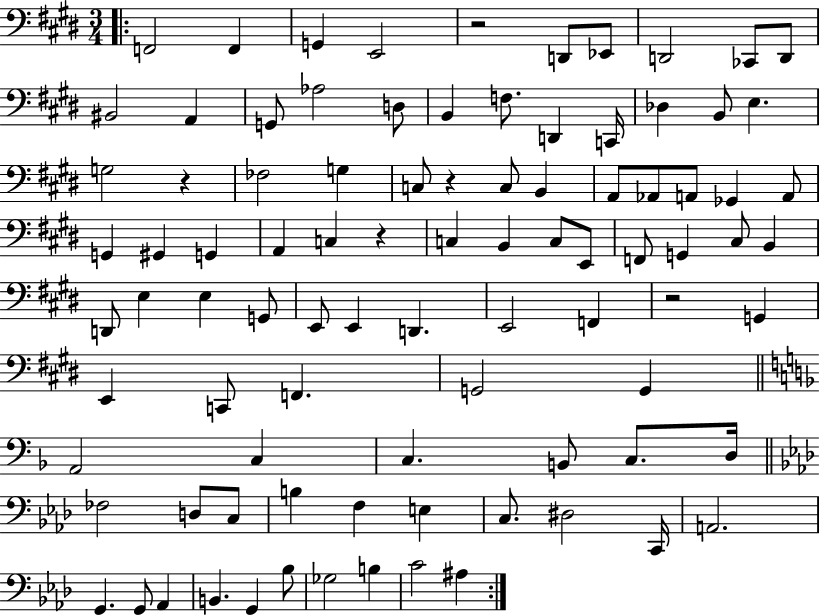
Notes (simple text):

F2/h F2/q G2/q E2/h R/h D2/e Eb2/e D2/h Cb2/e D2/e B#2/h A2/q G2/e Ab3/h D3/e B2/q F3/e. D2/q C2/s Db3/q B2/e E3/q. G3/h R/q Fb3/h G3/q C3/e R/q C3/e B2/q A2/e Ab2/e A2/e Gb2/q A2/e G2/q G#2/q G2/q A2/q C3/q R/q C3/q B2/q C3/e E2/e F2/e G2/q C#3/e B2/q D2/e E3/q E3/q G2/e E2/e E2/q D2/q. E2/h F2/q R/h G2/q E2/q C2/e F2/q. G2/h G2/q A2/h C3/q C3/q. B2/e C3/e. D3/s Fb3/h D3/e C3/e B3/q F3/q E3/q C3/e. D#3/h C2/s A2/h. G2/q. G2/e Ab2/q B2/q. G2/q Bb3/e Gb3/h B3/q C4/h A#3/q